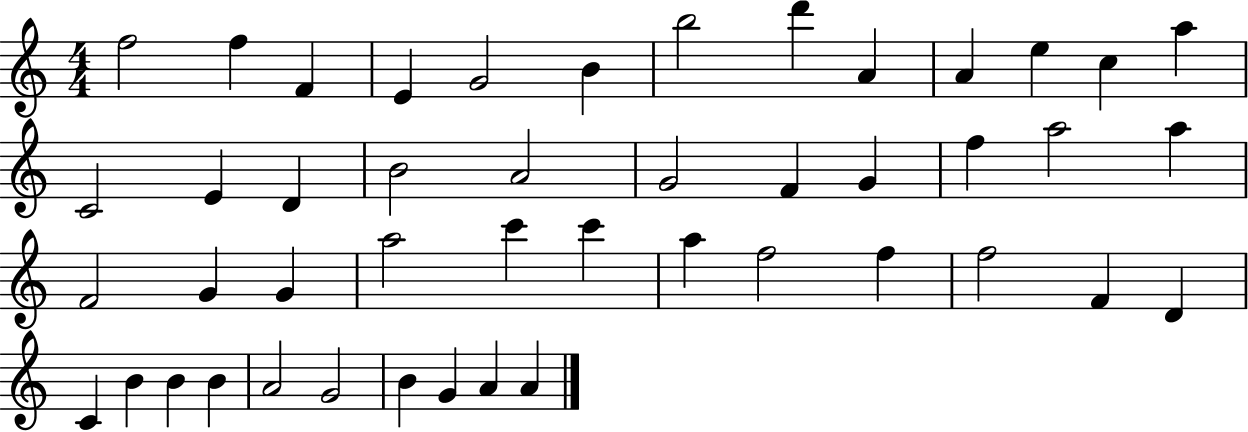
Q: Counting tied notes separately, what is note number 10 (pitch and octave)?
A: A4